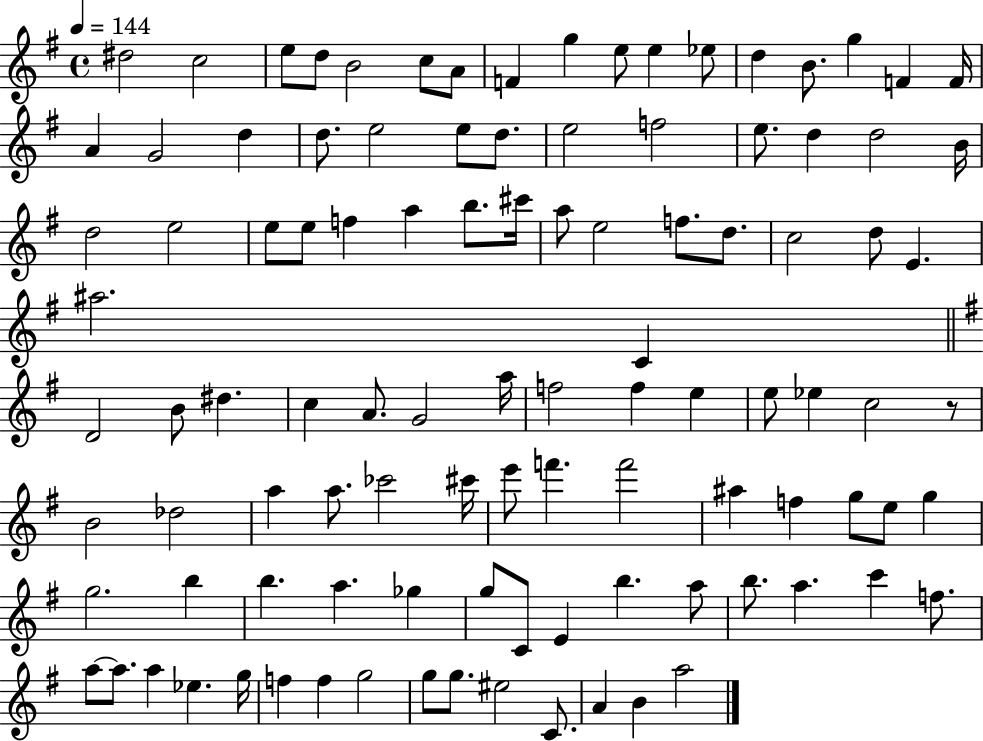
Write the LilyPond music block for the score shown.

{
  \clef treble
  \time 4/4
  \defaultTimeSignature
  \key g \major
  \tempo 4 = 144
  dis''2 c''2 | e''8 d''8 b'2 c''8 a'8 | f'4 g''4 e''8 e''4 ees''8 | d''4 b'8. g''4 f'4 f'16 | \break a'4 g'2 d''4 | d''8. e''2 e''8 d''8. | e''2 f''2 | e''8. d''4 d''2 b'16 | \break d''2 e''2 | e''8 e''8 f''4 a''4 b''8. cis'''16 | a''8 e''2 f''8. d''8. | c''2 d''8 e'4. | \break ais''2. c'4 | \bar "||" \break \key g \major d'2 b'8 dis''4. | c''4 a'8. g'2 a''16 | f''2 f''4 e''4 | e''8 ees''4 c''2 r8 | \break b'2 des''2 | a''4 a''8. ces'''2 cis'''16 | e'''8 f'''4. f'''2 | ais''4 f''4 g''8 e''8 g''4 | \break g''2. b''4 | b''4. a''4. ges''4 | g''8 c'8 e'4 b''4. a''8 | b''8. a''4. c'''4 f''8. | \break a''8~ a''8. a''4 ees''4. g''16 | f''4 f''4 g''2 | g''8 g''8. eis''2 c'8. | a'4 b'4 a''2 | \break \bar "|."
}